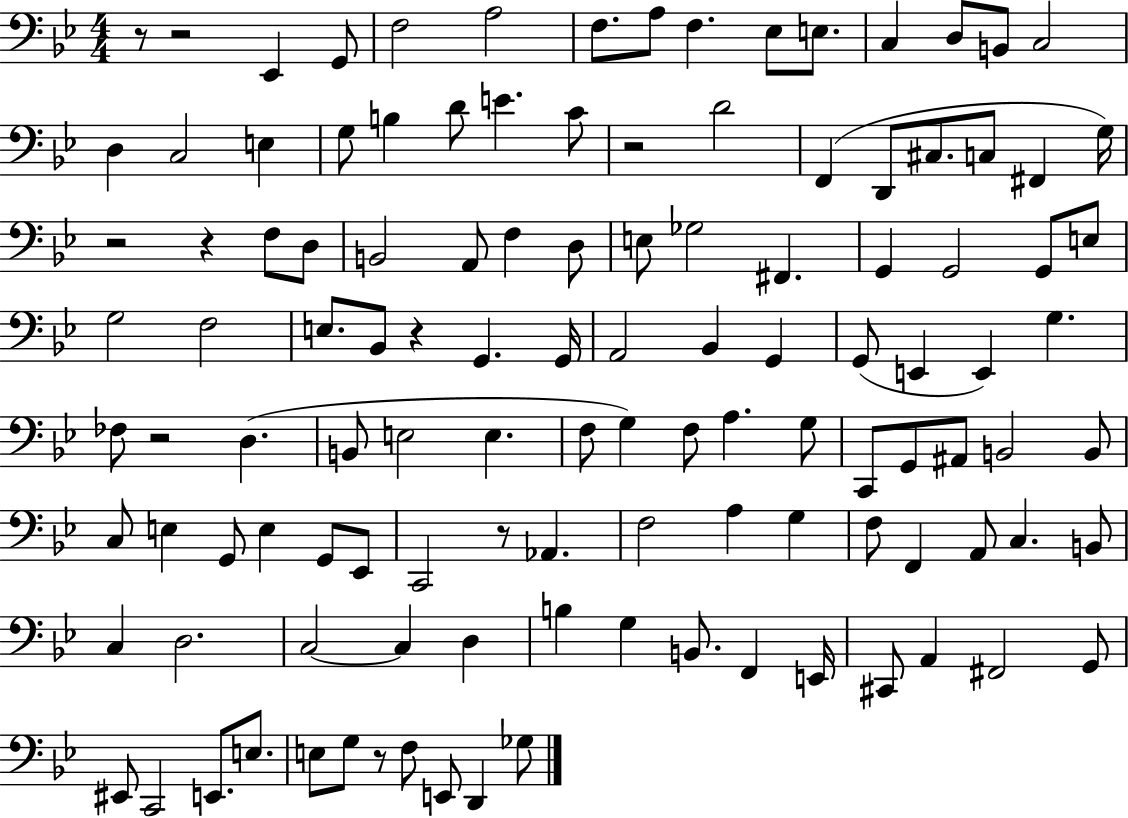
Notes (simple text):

R/e R/h Eb2/q G2/e F3/h A3/h F3/e. A3/e F3/q. Eb3/e E3/e. C3/q D3/e B2/e C3/h D3/q C3/h E3/q G3/e B3/q D4/e E4/q. C4/e R/h D4/h F2/q D2/e C#3/e. C3/e F#2/q G3/s R/h R/q F3/e D3/e B2/h A2/e F3/q D3/e E3/e Gb3/h F#2/q. G2/q G2/h G2/e E3/e G3/h F3/h E3/e. Bb2/e R/q G2/q. G2/s A2/h Bb2/q G2/q G2/e E2/q E2/q G3/q. Fb3/e R/h D3/q. B2/e E3/h E3/q. F3/e G3/q F3/e A3/q. G3/e C2/e G2/e A#2/e B2/h B2/e C3/e E3/q G2/e E3/q G2/e Eb2/e C2/h R/e Ab2/q. F3/h A3/q G3/q F3/e F2/q A2/e C3/q. B2/e C3/q D3/h. C3/h C3/q D3/q B3/q G3/q B2/e. F2/q E2/s C#2/e A2/q F#2/h G2/e E#2/e C2/h E2/e. E3/e. E3/e G3/e R/e F3/e E2/e D2/q Gb3/e